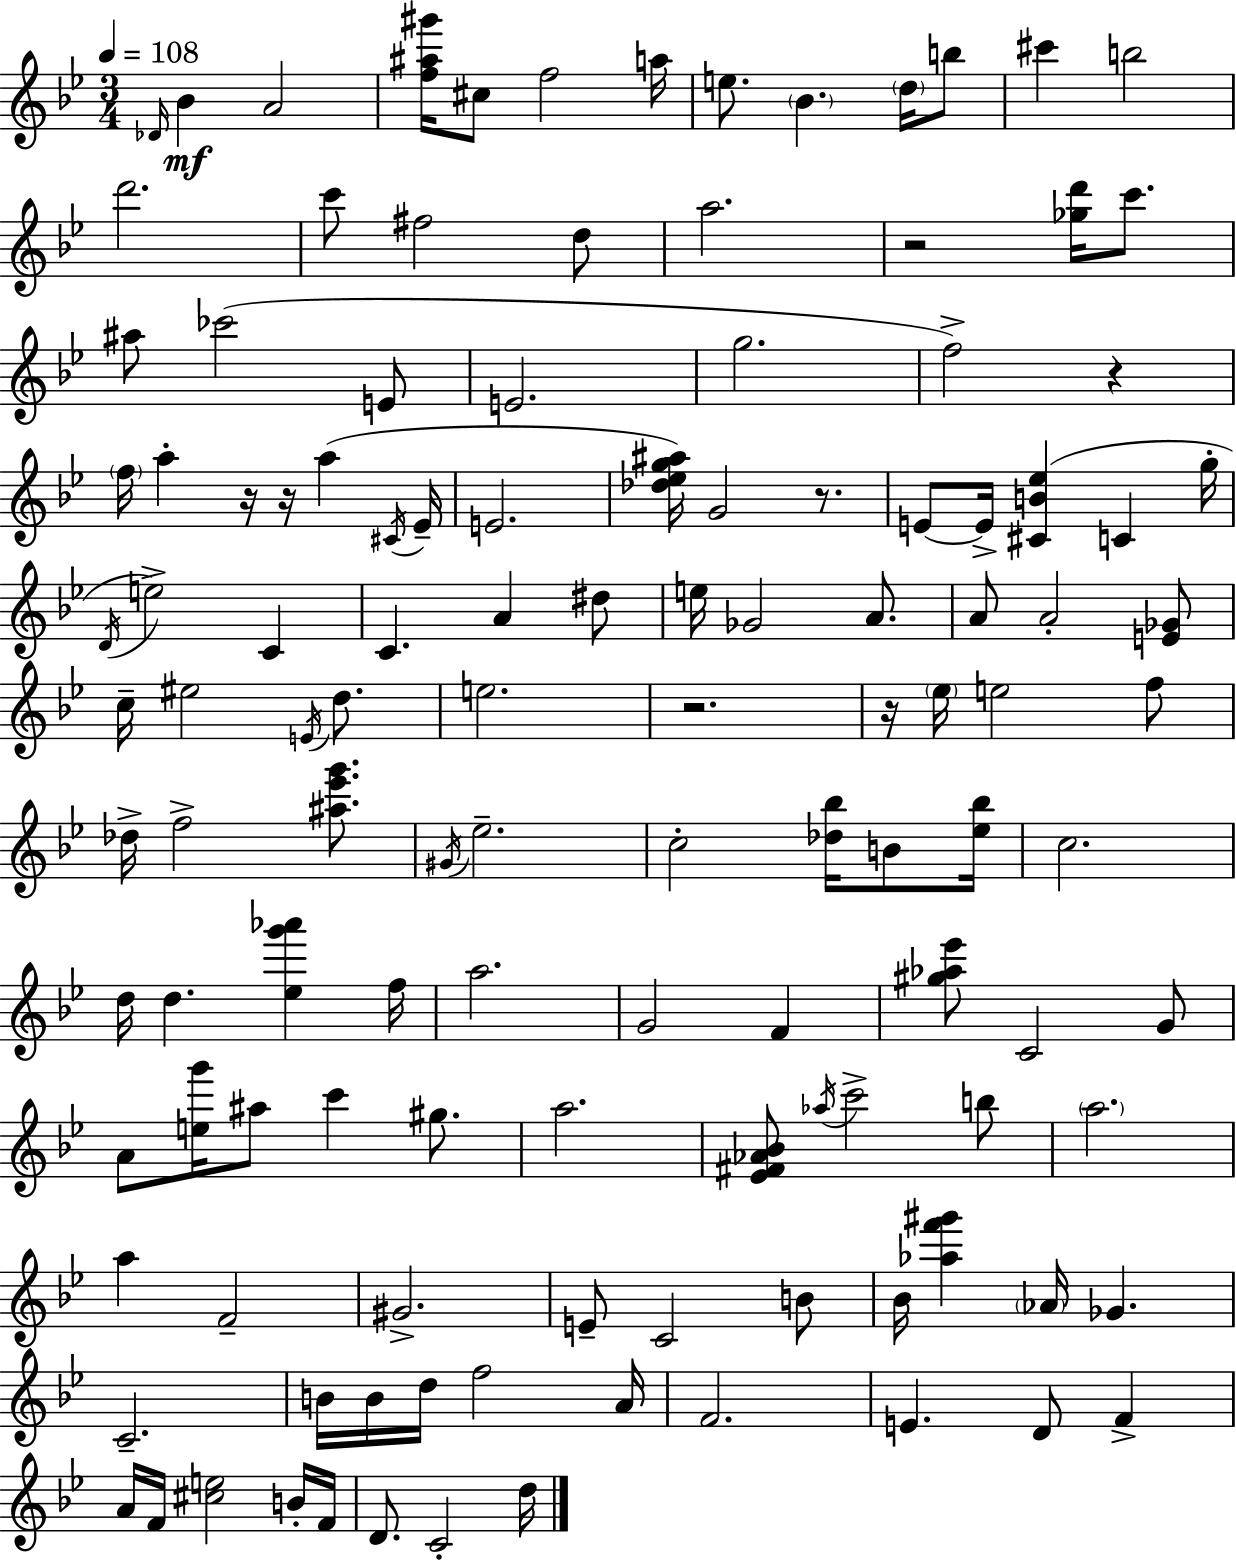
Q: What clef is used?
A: treble